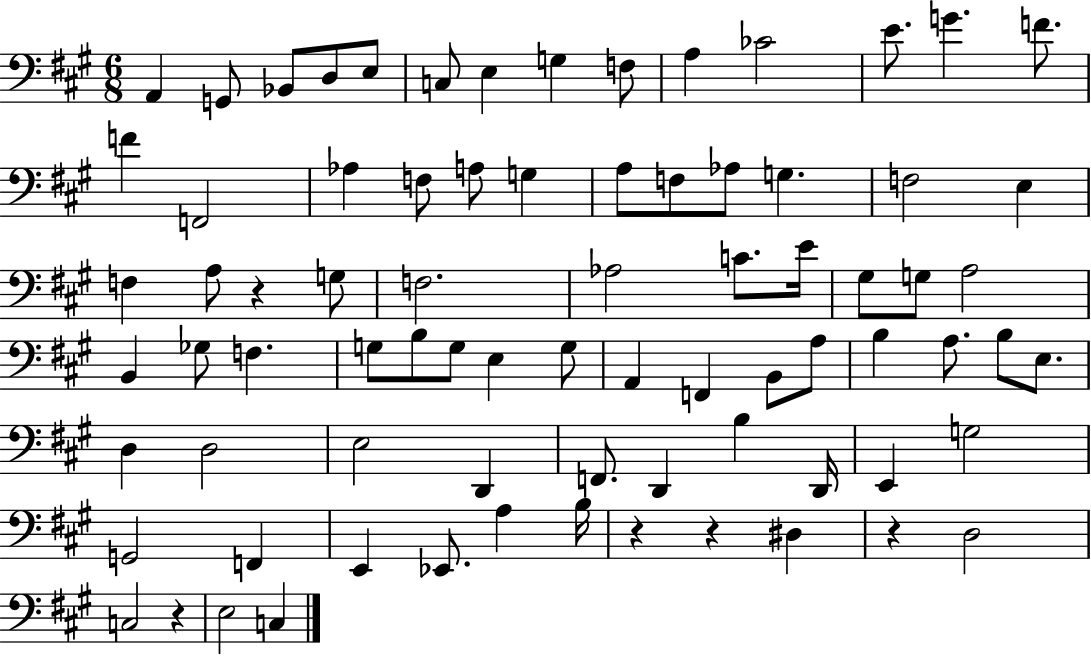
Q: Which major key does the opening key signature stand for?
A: A major